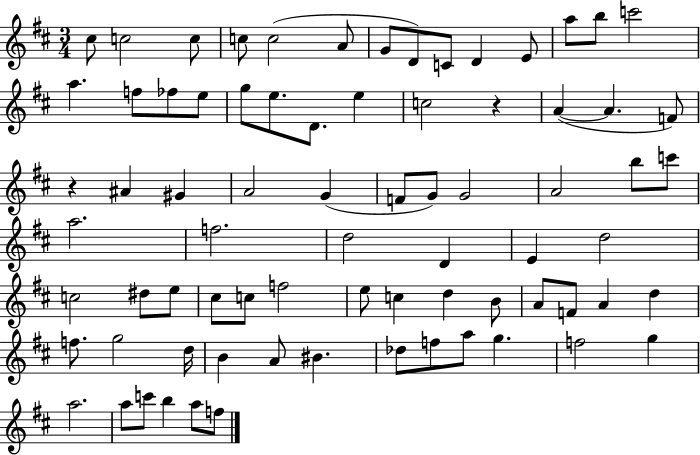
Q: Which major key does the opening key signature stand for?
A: D major